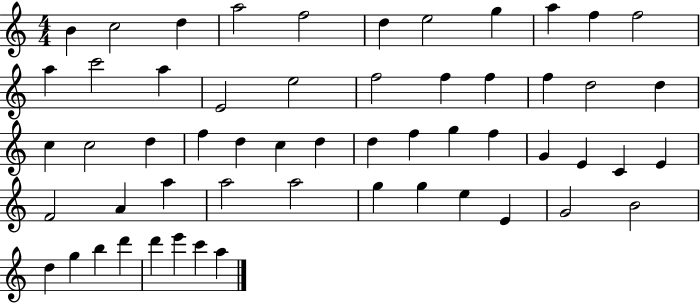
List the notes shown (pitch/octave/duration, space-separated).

B4/q C5/h D5/q A5/h F5/h D5/q E5/h G5/q A5/q F5/q F5/h A5/q C6/h A5/q E4/h E5/h F5/h F5/q F5/q F5/q D5/h D5/q C5/q C5/h D5/q F5/q D5/q C5/q D5/q D5/q F5/q G5/q F5/q G4/q E4/q C4/q E4/q F4/h A4/q A5/q A5/h A5/h G5/q G5/q E5/q E4/q G4/h B4/h D5/q G5/q B5/q D6/q D6/q E6/q C6/q A5/q